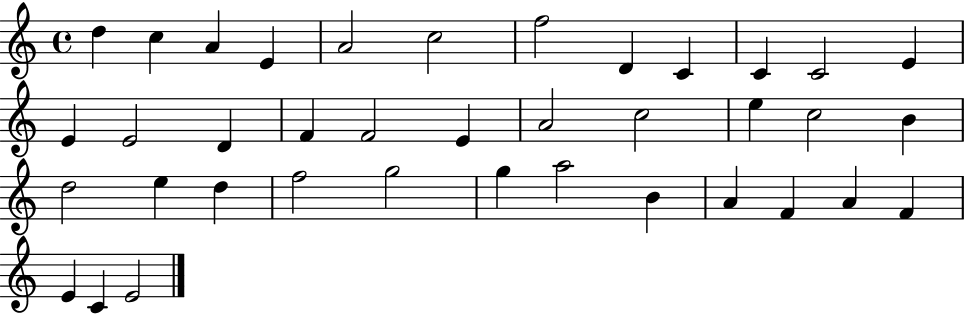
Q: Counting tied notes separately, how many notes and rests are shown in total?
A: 38